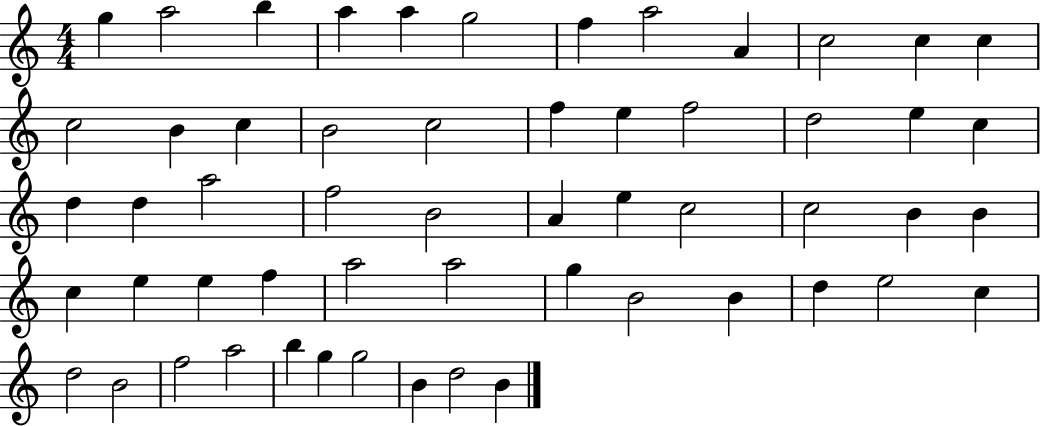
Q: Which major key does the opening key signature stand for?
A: C major